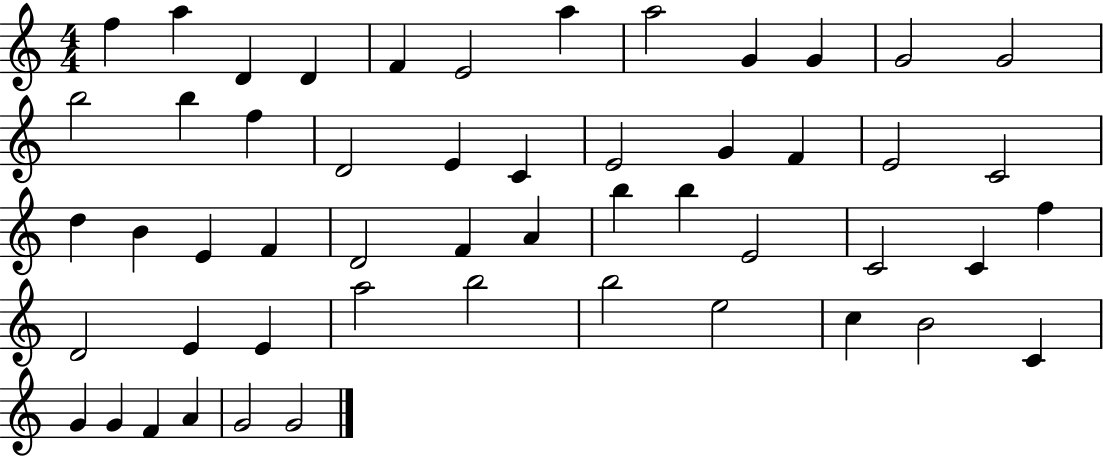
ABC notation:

X:1
T:
M:4/4
L:1/8
K:C
f2 a2 D2 D2 | F2 E4 a2 | a4 G2 G2 | G4 G4 |
b4 b2 f2 | D4 E2 C2 | E4 G2 F2 | E4 C4 |
d2 B2 E2 F2 | D4 F2 A2 | b2 b2 E4 | C4 C2 f2 |
D4 E2 E2 | a4 b4 | b4 e4 | c2 B4 C2 |
G2 G2 F2 A2 | G4 G4 |]